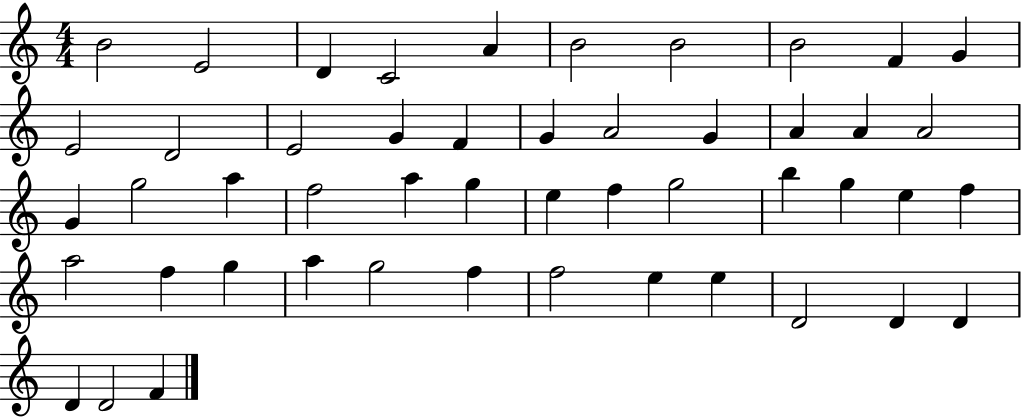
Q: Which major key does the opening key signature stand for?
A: C major